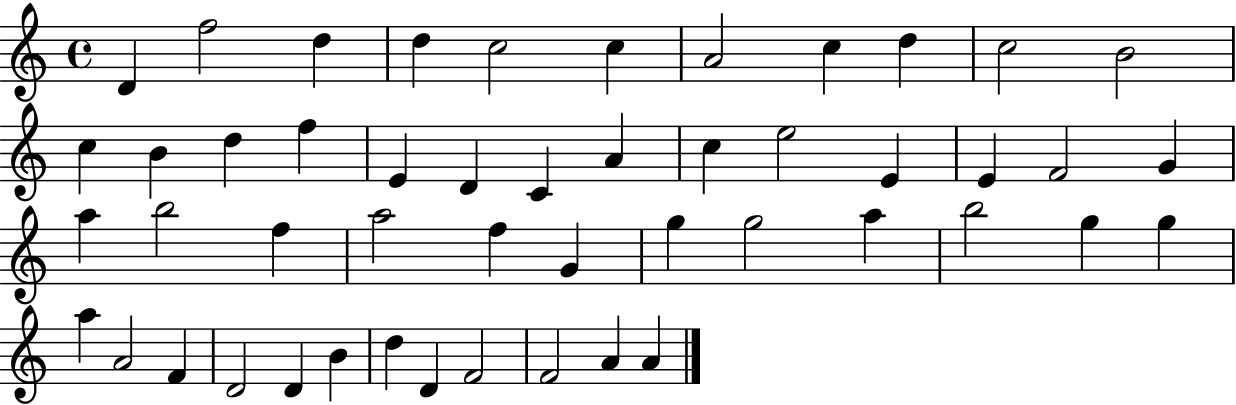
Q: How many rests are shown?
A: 0